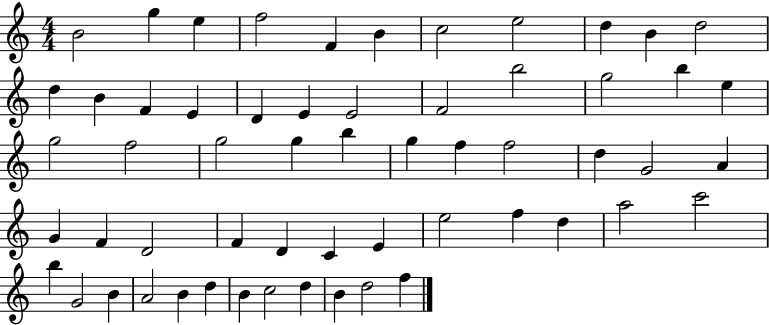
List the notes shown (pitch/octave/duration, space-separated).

B4/h G5/q E5/q F5/h F4/q B4/q C5/h E5/h D5/q B4/q D5/h D5/q B4/q F4/q E4/q D4/q E4/q E4/h F4/h B5/h G5/h B5/q E5/q G5/h F5/h G5/h G5/q B5/q G5/q F5/q F5/h D5/q G4/h A4/q G4/q F4/q D4/h F4/q D4/q C4/q E4/q E5/h F5/q D5/q A5/h C6/h B5/q G4/h B4/q A4/h B4/q D5/q B4/q C5/h D5/q B4/q D5/h F5/q